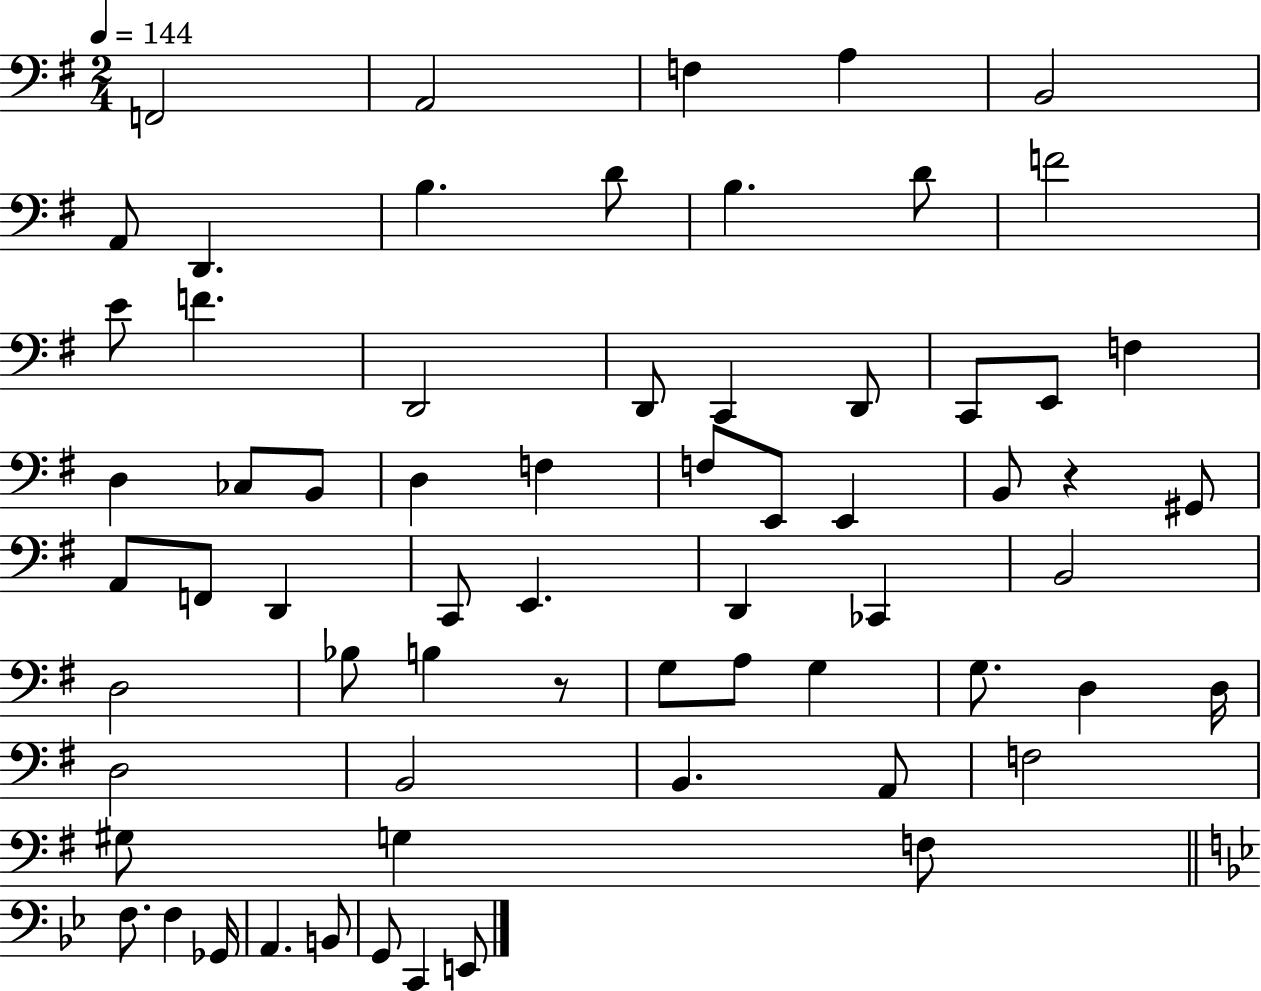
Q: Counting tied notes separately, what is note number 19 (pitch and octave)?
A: C2